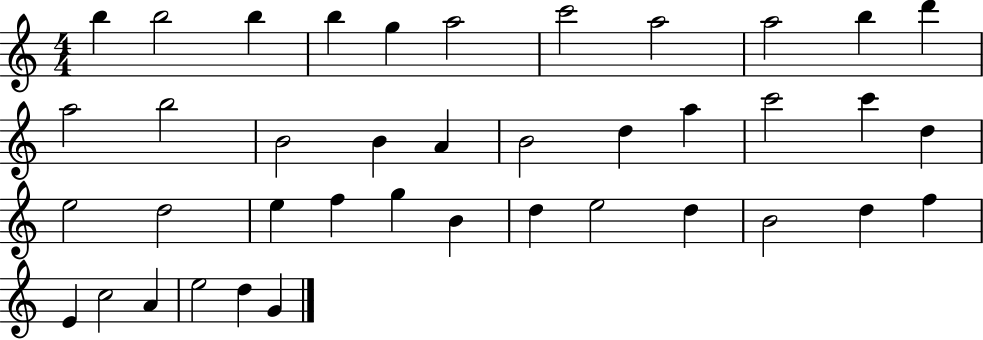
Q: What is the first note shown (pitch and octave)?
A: B5